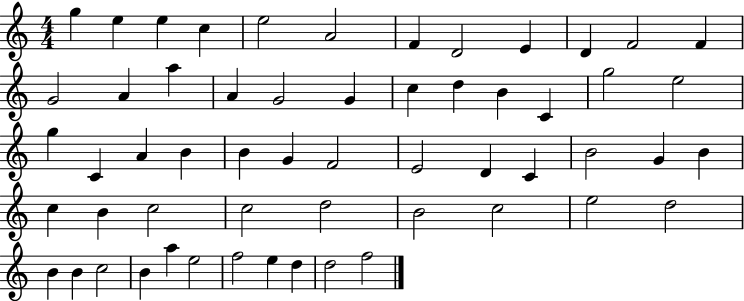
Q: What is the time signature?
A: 4/4